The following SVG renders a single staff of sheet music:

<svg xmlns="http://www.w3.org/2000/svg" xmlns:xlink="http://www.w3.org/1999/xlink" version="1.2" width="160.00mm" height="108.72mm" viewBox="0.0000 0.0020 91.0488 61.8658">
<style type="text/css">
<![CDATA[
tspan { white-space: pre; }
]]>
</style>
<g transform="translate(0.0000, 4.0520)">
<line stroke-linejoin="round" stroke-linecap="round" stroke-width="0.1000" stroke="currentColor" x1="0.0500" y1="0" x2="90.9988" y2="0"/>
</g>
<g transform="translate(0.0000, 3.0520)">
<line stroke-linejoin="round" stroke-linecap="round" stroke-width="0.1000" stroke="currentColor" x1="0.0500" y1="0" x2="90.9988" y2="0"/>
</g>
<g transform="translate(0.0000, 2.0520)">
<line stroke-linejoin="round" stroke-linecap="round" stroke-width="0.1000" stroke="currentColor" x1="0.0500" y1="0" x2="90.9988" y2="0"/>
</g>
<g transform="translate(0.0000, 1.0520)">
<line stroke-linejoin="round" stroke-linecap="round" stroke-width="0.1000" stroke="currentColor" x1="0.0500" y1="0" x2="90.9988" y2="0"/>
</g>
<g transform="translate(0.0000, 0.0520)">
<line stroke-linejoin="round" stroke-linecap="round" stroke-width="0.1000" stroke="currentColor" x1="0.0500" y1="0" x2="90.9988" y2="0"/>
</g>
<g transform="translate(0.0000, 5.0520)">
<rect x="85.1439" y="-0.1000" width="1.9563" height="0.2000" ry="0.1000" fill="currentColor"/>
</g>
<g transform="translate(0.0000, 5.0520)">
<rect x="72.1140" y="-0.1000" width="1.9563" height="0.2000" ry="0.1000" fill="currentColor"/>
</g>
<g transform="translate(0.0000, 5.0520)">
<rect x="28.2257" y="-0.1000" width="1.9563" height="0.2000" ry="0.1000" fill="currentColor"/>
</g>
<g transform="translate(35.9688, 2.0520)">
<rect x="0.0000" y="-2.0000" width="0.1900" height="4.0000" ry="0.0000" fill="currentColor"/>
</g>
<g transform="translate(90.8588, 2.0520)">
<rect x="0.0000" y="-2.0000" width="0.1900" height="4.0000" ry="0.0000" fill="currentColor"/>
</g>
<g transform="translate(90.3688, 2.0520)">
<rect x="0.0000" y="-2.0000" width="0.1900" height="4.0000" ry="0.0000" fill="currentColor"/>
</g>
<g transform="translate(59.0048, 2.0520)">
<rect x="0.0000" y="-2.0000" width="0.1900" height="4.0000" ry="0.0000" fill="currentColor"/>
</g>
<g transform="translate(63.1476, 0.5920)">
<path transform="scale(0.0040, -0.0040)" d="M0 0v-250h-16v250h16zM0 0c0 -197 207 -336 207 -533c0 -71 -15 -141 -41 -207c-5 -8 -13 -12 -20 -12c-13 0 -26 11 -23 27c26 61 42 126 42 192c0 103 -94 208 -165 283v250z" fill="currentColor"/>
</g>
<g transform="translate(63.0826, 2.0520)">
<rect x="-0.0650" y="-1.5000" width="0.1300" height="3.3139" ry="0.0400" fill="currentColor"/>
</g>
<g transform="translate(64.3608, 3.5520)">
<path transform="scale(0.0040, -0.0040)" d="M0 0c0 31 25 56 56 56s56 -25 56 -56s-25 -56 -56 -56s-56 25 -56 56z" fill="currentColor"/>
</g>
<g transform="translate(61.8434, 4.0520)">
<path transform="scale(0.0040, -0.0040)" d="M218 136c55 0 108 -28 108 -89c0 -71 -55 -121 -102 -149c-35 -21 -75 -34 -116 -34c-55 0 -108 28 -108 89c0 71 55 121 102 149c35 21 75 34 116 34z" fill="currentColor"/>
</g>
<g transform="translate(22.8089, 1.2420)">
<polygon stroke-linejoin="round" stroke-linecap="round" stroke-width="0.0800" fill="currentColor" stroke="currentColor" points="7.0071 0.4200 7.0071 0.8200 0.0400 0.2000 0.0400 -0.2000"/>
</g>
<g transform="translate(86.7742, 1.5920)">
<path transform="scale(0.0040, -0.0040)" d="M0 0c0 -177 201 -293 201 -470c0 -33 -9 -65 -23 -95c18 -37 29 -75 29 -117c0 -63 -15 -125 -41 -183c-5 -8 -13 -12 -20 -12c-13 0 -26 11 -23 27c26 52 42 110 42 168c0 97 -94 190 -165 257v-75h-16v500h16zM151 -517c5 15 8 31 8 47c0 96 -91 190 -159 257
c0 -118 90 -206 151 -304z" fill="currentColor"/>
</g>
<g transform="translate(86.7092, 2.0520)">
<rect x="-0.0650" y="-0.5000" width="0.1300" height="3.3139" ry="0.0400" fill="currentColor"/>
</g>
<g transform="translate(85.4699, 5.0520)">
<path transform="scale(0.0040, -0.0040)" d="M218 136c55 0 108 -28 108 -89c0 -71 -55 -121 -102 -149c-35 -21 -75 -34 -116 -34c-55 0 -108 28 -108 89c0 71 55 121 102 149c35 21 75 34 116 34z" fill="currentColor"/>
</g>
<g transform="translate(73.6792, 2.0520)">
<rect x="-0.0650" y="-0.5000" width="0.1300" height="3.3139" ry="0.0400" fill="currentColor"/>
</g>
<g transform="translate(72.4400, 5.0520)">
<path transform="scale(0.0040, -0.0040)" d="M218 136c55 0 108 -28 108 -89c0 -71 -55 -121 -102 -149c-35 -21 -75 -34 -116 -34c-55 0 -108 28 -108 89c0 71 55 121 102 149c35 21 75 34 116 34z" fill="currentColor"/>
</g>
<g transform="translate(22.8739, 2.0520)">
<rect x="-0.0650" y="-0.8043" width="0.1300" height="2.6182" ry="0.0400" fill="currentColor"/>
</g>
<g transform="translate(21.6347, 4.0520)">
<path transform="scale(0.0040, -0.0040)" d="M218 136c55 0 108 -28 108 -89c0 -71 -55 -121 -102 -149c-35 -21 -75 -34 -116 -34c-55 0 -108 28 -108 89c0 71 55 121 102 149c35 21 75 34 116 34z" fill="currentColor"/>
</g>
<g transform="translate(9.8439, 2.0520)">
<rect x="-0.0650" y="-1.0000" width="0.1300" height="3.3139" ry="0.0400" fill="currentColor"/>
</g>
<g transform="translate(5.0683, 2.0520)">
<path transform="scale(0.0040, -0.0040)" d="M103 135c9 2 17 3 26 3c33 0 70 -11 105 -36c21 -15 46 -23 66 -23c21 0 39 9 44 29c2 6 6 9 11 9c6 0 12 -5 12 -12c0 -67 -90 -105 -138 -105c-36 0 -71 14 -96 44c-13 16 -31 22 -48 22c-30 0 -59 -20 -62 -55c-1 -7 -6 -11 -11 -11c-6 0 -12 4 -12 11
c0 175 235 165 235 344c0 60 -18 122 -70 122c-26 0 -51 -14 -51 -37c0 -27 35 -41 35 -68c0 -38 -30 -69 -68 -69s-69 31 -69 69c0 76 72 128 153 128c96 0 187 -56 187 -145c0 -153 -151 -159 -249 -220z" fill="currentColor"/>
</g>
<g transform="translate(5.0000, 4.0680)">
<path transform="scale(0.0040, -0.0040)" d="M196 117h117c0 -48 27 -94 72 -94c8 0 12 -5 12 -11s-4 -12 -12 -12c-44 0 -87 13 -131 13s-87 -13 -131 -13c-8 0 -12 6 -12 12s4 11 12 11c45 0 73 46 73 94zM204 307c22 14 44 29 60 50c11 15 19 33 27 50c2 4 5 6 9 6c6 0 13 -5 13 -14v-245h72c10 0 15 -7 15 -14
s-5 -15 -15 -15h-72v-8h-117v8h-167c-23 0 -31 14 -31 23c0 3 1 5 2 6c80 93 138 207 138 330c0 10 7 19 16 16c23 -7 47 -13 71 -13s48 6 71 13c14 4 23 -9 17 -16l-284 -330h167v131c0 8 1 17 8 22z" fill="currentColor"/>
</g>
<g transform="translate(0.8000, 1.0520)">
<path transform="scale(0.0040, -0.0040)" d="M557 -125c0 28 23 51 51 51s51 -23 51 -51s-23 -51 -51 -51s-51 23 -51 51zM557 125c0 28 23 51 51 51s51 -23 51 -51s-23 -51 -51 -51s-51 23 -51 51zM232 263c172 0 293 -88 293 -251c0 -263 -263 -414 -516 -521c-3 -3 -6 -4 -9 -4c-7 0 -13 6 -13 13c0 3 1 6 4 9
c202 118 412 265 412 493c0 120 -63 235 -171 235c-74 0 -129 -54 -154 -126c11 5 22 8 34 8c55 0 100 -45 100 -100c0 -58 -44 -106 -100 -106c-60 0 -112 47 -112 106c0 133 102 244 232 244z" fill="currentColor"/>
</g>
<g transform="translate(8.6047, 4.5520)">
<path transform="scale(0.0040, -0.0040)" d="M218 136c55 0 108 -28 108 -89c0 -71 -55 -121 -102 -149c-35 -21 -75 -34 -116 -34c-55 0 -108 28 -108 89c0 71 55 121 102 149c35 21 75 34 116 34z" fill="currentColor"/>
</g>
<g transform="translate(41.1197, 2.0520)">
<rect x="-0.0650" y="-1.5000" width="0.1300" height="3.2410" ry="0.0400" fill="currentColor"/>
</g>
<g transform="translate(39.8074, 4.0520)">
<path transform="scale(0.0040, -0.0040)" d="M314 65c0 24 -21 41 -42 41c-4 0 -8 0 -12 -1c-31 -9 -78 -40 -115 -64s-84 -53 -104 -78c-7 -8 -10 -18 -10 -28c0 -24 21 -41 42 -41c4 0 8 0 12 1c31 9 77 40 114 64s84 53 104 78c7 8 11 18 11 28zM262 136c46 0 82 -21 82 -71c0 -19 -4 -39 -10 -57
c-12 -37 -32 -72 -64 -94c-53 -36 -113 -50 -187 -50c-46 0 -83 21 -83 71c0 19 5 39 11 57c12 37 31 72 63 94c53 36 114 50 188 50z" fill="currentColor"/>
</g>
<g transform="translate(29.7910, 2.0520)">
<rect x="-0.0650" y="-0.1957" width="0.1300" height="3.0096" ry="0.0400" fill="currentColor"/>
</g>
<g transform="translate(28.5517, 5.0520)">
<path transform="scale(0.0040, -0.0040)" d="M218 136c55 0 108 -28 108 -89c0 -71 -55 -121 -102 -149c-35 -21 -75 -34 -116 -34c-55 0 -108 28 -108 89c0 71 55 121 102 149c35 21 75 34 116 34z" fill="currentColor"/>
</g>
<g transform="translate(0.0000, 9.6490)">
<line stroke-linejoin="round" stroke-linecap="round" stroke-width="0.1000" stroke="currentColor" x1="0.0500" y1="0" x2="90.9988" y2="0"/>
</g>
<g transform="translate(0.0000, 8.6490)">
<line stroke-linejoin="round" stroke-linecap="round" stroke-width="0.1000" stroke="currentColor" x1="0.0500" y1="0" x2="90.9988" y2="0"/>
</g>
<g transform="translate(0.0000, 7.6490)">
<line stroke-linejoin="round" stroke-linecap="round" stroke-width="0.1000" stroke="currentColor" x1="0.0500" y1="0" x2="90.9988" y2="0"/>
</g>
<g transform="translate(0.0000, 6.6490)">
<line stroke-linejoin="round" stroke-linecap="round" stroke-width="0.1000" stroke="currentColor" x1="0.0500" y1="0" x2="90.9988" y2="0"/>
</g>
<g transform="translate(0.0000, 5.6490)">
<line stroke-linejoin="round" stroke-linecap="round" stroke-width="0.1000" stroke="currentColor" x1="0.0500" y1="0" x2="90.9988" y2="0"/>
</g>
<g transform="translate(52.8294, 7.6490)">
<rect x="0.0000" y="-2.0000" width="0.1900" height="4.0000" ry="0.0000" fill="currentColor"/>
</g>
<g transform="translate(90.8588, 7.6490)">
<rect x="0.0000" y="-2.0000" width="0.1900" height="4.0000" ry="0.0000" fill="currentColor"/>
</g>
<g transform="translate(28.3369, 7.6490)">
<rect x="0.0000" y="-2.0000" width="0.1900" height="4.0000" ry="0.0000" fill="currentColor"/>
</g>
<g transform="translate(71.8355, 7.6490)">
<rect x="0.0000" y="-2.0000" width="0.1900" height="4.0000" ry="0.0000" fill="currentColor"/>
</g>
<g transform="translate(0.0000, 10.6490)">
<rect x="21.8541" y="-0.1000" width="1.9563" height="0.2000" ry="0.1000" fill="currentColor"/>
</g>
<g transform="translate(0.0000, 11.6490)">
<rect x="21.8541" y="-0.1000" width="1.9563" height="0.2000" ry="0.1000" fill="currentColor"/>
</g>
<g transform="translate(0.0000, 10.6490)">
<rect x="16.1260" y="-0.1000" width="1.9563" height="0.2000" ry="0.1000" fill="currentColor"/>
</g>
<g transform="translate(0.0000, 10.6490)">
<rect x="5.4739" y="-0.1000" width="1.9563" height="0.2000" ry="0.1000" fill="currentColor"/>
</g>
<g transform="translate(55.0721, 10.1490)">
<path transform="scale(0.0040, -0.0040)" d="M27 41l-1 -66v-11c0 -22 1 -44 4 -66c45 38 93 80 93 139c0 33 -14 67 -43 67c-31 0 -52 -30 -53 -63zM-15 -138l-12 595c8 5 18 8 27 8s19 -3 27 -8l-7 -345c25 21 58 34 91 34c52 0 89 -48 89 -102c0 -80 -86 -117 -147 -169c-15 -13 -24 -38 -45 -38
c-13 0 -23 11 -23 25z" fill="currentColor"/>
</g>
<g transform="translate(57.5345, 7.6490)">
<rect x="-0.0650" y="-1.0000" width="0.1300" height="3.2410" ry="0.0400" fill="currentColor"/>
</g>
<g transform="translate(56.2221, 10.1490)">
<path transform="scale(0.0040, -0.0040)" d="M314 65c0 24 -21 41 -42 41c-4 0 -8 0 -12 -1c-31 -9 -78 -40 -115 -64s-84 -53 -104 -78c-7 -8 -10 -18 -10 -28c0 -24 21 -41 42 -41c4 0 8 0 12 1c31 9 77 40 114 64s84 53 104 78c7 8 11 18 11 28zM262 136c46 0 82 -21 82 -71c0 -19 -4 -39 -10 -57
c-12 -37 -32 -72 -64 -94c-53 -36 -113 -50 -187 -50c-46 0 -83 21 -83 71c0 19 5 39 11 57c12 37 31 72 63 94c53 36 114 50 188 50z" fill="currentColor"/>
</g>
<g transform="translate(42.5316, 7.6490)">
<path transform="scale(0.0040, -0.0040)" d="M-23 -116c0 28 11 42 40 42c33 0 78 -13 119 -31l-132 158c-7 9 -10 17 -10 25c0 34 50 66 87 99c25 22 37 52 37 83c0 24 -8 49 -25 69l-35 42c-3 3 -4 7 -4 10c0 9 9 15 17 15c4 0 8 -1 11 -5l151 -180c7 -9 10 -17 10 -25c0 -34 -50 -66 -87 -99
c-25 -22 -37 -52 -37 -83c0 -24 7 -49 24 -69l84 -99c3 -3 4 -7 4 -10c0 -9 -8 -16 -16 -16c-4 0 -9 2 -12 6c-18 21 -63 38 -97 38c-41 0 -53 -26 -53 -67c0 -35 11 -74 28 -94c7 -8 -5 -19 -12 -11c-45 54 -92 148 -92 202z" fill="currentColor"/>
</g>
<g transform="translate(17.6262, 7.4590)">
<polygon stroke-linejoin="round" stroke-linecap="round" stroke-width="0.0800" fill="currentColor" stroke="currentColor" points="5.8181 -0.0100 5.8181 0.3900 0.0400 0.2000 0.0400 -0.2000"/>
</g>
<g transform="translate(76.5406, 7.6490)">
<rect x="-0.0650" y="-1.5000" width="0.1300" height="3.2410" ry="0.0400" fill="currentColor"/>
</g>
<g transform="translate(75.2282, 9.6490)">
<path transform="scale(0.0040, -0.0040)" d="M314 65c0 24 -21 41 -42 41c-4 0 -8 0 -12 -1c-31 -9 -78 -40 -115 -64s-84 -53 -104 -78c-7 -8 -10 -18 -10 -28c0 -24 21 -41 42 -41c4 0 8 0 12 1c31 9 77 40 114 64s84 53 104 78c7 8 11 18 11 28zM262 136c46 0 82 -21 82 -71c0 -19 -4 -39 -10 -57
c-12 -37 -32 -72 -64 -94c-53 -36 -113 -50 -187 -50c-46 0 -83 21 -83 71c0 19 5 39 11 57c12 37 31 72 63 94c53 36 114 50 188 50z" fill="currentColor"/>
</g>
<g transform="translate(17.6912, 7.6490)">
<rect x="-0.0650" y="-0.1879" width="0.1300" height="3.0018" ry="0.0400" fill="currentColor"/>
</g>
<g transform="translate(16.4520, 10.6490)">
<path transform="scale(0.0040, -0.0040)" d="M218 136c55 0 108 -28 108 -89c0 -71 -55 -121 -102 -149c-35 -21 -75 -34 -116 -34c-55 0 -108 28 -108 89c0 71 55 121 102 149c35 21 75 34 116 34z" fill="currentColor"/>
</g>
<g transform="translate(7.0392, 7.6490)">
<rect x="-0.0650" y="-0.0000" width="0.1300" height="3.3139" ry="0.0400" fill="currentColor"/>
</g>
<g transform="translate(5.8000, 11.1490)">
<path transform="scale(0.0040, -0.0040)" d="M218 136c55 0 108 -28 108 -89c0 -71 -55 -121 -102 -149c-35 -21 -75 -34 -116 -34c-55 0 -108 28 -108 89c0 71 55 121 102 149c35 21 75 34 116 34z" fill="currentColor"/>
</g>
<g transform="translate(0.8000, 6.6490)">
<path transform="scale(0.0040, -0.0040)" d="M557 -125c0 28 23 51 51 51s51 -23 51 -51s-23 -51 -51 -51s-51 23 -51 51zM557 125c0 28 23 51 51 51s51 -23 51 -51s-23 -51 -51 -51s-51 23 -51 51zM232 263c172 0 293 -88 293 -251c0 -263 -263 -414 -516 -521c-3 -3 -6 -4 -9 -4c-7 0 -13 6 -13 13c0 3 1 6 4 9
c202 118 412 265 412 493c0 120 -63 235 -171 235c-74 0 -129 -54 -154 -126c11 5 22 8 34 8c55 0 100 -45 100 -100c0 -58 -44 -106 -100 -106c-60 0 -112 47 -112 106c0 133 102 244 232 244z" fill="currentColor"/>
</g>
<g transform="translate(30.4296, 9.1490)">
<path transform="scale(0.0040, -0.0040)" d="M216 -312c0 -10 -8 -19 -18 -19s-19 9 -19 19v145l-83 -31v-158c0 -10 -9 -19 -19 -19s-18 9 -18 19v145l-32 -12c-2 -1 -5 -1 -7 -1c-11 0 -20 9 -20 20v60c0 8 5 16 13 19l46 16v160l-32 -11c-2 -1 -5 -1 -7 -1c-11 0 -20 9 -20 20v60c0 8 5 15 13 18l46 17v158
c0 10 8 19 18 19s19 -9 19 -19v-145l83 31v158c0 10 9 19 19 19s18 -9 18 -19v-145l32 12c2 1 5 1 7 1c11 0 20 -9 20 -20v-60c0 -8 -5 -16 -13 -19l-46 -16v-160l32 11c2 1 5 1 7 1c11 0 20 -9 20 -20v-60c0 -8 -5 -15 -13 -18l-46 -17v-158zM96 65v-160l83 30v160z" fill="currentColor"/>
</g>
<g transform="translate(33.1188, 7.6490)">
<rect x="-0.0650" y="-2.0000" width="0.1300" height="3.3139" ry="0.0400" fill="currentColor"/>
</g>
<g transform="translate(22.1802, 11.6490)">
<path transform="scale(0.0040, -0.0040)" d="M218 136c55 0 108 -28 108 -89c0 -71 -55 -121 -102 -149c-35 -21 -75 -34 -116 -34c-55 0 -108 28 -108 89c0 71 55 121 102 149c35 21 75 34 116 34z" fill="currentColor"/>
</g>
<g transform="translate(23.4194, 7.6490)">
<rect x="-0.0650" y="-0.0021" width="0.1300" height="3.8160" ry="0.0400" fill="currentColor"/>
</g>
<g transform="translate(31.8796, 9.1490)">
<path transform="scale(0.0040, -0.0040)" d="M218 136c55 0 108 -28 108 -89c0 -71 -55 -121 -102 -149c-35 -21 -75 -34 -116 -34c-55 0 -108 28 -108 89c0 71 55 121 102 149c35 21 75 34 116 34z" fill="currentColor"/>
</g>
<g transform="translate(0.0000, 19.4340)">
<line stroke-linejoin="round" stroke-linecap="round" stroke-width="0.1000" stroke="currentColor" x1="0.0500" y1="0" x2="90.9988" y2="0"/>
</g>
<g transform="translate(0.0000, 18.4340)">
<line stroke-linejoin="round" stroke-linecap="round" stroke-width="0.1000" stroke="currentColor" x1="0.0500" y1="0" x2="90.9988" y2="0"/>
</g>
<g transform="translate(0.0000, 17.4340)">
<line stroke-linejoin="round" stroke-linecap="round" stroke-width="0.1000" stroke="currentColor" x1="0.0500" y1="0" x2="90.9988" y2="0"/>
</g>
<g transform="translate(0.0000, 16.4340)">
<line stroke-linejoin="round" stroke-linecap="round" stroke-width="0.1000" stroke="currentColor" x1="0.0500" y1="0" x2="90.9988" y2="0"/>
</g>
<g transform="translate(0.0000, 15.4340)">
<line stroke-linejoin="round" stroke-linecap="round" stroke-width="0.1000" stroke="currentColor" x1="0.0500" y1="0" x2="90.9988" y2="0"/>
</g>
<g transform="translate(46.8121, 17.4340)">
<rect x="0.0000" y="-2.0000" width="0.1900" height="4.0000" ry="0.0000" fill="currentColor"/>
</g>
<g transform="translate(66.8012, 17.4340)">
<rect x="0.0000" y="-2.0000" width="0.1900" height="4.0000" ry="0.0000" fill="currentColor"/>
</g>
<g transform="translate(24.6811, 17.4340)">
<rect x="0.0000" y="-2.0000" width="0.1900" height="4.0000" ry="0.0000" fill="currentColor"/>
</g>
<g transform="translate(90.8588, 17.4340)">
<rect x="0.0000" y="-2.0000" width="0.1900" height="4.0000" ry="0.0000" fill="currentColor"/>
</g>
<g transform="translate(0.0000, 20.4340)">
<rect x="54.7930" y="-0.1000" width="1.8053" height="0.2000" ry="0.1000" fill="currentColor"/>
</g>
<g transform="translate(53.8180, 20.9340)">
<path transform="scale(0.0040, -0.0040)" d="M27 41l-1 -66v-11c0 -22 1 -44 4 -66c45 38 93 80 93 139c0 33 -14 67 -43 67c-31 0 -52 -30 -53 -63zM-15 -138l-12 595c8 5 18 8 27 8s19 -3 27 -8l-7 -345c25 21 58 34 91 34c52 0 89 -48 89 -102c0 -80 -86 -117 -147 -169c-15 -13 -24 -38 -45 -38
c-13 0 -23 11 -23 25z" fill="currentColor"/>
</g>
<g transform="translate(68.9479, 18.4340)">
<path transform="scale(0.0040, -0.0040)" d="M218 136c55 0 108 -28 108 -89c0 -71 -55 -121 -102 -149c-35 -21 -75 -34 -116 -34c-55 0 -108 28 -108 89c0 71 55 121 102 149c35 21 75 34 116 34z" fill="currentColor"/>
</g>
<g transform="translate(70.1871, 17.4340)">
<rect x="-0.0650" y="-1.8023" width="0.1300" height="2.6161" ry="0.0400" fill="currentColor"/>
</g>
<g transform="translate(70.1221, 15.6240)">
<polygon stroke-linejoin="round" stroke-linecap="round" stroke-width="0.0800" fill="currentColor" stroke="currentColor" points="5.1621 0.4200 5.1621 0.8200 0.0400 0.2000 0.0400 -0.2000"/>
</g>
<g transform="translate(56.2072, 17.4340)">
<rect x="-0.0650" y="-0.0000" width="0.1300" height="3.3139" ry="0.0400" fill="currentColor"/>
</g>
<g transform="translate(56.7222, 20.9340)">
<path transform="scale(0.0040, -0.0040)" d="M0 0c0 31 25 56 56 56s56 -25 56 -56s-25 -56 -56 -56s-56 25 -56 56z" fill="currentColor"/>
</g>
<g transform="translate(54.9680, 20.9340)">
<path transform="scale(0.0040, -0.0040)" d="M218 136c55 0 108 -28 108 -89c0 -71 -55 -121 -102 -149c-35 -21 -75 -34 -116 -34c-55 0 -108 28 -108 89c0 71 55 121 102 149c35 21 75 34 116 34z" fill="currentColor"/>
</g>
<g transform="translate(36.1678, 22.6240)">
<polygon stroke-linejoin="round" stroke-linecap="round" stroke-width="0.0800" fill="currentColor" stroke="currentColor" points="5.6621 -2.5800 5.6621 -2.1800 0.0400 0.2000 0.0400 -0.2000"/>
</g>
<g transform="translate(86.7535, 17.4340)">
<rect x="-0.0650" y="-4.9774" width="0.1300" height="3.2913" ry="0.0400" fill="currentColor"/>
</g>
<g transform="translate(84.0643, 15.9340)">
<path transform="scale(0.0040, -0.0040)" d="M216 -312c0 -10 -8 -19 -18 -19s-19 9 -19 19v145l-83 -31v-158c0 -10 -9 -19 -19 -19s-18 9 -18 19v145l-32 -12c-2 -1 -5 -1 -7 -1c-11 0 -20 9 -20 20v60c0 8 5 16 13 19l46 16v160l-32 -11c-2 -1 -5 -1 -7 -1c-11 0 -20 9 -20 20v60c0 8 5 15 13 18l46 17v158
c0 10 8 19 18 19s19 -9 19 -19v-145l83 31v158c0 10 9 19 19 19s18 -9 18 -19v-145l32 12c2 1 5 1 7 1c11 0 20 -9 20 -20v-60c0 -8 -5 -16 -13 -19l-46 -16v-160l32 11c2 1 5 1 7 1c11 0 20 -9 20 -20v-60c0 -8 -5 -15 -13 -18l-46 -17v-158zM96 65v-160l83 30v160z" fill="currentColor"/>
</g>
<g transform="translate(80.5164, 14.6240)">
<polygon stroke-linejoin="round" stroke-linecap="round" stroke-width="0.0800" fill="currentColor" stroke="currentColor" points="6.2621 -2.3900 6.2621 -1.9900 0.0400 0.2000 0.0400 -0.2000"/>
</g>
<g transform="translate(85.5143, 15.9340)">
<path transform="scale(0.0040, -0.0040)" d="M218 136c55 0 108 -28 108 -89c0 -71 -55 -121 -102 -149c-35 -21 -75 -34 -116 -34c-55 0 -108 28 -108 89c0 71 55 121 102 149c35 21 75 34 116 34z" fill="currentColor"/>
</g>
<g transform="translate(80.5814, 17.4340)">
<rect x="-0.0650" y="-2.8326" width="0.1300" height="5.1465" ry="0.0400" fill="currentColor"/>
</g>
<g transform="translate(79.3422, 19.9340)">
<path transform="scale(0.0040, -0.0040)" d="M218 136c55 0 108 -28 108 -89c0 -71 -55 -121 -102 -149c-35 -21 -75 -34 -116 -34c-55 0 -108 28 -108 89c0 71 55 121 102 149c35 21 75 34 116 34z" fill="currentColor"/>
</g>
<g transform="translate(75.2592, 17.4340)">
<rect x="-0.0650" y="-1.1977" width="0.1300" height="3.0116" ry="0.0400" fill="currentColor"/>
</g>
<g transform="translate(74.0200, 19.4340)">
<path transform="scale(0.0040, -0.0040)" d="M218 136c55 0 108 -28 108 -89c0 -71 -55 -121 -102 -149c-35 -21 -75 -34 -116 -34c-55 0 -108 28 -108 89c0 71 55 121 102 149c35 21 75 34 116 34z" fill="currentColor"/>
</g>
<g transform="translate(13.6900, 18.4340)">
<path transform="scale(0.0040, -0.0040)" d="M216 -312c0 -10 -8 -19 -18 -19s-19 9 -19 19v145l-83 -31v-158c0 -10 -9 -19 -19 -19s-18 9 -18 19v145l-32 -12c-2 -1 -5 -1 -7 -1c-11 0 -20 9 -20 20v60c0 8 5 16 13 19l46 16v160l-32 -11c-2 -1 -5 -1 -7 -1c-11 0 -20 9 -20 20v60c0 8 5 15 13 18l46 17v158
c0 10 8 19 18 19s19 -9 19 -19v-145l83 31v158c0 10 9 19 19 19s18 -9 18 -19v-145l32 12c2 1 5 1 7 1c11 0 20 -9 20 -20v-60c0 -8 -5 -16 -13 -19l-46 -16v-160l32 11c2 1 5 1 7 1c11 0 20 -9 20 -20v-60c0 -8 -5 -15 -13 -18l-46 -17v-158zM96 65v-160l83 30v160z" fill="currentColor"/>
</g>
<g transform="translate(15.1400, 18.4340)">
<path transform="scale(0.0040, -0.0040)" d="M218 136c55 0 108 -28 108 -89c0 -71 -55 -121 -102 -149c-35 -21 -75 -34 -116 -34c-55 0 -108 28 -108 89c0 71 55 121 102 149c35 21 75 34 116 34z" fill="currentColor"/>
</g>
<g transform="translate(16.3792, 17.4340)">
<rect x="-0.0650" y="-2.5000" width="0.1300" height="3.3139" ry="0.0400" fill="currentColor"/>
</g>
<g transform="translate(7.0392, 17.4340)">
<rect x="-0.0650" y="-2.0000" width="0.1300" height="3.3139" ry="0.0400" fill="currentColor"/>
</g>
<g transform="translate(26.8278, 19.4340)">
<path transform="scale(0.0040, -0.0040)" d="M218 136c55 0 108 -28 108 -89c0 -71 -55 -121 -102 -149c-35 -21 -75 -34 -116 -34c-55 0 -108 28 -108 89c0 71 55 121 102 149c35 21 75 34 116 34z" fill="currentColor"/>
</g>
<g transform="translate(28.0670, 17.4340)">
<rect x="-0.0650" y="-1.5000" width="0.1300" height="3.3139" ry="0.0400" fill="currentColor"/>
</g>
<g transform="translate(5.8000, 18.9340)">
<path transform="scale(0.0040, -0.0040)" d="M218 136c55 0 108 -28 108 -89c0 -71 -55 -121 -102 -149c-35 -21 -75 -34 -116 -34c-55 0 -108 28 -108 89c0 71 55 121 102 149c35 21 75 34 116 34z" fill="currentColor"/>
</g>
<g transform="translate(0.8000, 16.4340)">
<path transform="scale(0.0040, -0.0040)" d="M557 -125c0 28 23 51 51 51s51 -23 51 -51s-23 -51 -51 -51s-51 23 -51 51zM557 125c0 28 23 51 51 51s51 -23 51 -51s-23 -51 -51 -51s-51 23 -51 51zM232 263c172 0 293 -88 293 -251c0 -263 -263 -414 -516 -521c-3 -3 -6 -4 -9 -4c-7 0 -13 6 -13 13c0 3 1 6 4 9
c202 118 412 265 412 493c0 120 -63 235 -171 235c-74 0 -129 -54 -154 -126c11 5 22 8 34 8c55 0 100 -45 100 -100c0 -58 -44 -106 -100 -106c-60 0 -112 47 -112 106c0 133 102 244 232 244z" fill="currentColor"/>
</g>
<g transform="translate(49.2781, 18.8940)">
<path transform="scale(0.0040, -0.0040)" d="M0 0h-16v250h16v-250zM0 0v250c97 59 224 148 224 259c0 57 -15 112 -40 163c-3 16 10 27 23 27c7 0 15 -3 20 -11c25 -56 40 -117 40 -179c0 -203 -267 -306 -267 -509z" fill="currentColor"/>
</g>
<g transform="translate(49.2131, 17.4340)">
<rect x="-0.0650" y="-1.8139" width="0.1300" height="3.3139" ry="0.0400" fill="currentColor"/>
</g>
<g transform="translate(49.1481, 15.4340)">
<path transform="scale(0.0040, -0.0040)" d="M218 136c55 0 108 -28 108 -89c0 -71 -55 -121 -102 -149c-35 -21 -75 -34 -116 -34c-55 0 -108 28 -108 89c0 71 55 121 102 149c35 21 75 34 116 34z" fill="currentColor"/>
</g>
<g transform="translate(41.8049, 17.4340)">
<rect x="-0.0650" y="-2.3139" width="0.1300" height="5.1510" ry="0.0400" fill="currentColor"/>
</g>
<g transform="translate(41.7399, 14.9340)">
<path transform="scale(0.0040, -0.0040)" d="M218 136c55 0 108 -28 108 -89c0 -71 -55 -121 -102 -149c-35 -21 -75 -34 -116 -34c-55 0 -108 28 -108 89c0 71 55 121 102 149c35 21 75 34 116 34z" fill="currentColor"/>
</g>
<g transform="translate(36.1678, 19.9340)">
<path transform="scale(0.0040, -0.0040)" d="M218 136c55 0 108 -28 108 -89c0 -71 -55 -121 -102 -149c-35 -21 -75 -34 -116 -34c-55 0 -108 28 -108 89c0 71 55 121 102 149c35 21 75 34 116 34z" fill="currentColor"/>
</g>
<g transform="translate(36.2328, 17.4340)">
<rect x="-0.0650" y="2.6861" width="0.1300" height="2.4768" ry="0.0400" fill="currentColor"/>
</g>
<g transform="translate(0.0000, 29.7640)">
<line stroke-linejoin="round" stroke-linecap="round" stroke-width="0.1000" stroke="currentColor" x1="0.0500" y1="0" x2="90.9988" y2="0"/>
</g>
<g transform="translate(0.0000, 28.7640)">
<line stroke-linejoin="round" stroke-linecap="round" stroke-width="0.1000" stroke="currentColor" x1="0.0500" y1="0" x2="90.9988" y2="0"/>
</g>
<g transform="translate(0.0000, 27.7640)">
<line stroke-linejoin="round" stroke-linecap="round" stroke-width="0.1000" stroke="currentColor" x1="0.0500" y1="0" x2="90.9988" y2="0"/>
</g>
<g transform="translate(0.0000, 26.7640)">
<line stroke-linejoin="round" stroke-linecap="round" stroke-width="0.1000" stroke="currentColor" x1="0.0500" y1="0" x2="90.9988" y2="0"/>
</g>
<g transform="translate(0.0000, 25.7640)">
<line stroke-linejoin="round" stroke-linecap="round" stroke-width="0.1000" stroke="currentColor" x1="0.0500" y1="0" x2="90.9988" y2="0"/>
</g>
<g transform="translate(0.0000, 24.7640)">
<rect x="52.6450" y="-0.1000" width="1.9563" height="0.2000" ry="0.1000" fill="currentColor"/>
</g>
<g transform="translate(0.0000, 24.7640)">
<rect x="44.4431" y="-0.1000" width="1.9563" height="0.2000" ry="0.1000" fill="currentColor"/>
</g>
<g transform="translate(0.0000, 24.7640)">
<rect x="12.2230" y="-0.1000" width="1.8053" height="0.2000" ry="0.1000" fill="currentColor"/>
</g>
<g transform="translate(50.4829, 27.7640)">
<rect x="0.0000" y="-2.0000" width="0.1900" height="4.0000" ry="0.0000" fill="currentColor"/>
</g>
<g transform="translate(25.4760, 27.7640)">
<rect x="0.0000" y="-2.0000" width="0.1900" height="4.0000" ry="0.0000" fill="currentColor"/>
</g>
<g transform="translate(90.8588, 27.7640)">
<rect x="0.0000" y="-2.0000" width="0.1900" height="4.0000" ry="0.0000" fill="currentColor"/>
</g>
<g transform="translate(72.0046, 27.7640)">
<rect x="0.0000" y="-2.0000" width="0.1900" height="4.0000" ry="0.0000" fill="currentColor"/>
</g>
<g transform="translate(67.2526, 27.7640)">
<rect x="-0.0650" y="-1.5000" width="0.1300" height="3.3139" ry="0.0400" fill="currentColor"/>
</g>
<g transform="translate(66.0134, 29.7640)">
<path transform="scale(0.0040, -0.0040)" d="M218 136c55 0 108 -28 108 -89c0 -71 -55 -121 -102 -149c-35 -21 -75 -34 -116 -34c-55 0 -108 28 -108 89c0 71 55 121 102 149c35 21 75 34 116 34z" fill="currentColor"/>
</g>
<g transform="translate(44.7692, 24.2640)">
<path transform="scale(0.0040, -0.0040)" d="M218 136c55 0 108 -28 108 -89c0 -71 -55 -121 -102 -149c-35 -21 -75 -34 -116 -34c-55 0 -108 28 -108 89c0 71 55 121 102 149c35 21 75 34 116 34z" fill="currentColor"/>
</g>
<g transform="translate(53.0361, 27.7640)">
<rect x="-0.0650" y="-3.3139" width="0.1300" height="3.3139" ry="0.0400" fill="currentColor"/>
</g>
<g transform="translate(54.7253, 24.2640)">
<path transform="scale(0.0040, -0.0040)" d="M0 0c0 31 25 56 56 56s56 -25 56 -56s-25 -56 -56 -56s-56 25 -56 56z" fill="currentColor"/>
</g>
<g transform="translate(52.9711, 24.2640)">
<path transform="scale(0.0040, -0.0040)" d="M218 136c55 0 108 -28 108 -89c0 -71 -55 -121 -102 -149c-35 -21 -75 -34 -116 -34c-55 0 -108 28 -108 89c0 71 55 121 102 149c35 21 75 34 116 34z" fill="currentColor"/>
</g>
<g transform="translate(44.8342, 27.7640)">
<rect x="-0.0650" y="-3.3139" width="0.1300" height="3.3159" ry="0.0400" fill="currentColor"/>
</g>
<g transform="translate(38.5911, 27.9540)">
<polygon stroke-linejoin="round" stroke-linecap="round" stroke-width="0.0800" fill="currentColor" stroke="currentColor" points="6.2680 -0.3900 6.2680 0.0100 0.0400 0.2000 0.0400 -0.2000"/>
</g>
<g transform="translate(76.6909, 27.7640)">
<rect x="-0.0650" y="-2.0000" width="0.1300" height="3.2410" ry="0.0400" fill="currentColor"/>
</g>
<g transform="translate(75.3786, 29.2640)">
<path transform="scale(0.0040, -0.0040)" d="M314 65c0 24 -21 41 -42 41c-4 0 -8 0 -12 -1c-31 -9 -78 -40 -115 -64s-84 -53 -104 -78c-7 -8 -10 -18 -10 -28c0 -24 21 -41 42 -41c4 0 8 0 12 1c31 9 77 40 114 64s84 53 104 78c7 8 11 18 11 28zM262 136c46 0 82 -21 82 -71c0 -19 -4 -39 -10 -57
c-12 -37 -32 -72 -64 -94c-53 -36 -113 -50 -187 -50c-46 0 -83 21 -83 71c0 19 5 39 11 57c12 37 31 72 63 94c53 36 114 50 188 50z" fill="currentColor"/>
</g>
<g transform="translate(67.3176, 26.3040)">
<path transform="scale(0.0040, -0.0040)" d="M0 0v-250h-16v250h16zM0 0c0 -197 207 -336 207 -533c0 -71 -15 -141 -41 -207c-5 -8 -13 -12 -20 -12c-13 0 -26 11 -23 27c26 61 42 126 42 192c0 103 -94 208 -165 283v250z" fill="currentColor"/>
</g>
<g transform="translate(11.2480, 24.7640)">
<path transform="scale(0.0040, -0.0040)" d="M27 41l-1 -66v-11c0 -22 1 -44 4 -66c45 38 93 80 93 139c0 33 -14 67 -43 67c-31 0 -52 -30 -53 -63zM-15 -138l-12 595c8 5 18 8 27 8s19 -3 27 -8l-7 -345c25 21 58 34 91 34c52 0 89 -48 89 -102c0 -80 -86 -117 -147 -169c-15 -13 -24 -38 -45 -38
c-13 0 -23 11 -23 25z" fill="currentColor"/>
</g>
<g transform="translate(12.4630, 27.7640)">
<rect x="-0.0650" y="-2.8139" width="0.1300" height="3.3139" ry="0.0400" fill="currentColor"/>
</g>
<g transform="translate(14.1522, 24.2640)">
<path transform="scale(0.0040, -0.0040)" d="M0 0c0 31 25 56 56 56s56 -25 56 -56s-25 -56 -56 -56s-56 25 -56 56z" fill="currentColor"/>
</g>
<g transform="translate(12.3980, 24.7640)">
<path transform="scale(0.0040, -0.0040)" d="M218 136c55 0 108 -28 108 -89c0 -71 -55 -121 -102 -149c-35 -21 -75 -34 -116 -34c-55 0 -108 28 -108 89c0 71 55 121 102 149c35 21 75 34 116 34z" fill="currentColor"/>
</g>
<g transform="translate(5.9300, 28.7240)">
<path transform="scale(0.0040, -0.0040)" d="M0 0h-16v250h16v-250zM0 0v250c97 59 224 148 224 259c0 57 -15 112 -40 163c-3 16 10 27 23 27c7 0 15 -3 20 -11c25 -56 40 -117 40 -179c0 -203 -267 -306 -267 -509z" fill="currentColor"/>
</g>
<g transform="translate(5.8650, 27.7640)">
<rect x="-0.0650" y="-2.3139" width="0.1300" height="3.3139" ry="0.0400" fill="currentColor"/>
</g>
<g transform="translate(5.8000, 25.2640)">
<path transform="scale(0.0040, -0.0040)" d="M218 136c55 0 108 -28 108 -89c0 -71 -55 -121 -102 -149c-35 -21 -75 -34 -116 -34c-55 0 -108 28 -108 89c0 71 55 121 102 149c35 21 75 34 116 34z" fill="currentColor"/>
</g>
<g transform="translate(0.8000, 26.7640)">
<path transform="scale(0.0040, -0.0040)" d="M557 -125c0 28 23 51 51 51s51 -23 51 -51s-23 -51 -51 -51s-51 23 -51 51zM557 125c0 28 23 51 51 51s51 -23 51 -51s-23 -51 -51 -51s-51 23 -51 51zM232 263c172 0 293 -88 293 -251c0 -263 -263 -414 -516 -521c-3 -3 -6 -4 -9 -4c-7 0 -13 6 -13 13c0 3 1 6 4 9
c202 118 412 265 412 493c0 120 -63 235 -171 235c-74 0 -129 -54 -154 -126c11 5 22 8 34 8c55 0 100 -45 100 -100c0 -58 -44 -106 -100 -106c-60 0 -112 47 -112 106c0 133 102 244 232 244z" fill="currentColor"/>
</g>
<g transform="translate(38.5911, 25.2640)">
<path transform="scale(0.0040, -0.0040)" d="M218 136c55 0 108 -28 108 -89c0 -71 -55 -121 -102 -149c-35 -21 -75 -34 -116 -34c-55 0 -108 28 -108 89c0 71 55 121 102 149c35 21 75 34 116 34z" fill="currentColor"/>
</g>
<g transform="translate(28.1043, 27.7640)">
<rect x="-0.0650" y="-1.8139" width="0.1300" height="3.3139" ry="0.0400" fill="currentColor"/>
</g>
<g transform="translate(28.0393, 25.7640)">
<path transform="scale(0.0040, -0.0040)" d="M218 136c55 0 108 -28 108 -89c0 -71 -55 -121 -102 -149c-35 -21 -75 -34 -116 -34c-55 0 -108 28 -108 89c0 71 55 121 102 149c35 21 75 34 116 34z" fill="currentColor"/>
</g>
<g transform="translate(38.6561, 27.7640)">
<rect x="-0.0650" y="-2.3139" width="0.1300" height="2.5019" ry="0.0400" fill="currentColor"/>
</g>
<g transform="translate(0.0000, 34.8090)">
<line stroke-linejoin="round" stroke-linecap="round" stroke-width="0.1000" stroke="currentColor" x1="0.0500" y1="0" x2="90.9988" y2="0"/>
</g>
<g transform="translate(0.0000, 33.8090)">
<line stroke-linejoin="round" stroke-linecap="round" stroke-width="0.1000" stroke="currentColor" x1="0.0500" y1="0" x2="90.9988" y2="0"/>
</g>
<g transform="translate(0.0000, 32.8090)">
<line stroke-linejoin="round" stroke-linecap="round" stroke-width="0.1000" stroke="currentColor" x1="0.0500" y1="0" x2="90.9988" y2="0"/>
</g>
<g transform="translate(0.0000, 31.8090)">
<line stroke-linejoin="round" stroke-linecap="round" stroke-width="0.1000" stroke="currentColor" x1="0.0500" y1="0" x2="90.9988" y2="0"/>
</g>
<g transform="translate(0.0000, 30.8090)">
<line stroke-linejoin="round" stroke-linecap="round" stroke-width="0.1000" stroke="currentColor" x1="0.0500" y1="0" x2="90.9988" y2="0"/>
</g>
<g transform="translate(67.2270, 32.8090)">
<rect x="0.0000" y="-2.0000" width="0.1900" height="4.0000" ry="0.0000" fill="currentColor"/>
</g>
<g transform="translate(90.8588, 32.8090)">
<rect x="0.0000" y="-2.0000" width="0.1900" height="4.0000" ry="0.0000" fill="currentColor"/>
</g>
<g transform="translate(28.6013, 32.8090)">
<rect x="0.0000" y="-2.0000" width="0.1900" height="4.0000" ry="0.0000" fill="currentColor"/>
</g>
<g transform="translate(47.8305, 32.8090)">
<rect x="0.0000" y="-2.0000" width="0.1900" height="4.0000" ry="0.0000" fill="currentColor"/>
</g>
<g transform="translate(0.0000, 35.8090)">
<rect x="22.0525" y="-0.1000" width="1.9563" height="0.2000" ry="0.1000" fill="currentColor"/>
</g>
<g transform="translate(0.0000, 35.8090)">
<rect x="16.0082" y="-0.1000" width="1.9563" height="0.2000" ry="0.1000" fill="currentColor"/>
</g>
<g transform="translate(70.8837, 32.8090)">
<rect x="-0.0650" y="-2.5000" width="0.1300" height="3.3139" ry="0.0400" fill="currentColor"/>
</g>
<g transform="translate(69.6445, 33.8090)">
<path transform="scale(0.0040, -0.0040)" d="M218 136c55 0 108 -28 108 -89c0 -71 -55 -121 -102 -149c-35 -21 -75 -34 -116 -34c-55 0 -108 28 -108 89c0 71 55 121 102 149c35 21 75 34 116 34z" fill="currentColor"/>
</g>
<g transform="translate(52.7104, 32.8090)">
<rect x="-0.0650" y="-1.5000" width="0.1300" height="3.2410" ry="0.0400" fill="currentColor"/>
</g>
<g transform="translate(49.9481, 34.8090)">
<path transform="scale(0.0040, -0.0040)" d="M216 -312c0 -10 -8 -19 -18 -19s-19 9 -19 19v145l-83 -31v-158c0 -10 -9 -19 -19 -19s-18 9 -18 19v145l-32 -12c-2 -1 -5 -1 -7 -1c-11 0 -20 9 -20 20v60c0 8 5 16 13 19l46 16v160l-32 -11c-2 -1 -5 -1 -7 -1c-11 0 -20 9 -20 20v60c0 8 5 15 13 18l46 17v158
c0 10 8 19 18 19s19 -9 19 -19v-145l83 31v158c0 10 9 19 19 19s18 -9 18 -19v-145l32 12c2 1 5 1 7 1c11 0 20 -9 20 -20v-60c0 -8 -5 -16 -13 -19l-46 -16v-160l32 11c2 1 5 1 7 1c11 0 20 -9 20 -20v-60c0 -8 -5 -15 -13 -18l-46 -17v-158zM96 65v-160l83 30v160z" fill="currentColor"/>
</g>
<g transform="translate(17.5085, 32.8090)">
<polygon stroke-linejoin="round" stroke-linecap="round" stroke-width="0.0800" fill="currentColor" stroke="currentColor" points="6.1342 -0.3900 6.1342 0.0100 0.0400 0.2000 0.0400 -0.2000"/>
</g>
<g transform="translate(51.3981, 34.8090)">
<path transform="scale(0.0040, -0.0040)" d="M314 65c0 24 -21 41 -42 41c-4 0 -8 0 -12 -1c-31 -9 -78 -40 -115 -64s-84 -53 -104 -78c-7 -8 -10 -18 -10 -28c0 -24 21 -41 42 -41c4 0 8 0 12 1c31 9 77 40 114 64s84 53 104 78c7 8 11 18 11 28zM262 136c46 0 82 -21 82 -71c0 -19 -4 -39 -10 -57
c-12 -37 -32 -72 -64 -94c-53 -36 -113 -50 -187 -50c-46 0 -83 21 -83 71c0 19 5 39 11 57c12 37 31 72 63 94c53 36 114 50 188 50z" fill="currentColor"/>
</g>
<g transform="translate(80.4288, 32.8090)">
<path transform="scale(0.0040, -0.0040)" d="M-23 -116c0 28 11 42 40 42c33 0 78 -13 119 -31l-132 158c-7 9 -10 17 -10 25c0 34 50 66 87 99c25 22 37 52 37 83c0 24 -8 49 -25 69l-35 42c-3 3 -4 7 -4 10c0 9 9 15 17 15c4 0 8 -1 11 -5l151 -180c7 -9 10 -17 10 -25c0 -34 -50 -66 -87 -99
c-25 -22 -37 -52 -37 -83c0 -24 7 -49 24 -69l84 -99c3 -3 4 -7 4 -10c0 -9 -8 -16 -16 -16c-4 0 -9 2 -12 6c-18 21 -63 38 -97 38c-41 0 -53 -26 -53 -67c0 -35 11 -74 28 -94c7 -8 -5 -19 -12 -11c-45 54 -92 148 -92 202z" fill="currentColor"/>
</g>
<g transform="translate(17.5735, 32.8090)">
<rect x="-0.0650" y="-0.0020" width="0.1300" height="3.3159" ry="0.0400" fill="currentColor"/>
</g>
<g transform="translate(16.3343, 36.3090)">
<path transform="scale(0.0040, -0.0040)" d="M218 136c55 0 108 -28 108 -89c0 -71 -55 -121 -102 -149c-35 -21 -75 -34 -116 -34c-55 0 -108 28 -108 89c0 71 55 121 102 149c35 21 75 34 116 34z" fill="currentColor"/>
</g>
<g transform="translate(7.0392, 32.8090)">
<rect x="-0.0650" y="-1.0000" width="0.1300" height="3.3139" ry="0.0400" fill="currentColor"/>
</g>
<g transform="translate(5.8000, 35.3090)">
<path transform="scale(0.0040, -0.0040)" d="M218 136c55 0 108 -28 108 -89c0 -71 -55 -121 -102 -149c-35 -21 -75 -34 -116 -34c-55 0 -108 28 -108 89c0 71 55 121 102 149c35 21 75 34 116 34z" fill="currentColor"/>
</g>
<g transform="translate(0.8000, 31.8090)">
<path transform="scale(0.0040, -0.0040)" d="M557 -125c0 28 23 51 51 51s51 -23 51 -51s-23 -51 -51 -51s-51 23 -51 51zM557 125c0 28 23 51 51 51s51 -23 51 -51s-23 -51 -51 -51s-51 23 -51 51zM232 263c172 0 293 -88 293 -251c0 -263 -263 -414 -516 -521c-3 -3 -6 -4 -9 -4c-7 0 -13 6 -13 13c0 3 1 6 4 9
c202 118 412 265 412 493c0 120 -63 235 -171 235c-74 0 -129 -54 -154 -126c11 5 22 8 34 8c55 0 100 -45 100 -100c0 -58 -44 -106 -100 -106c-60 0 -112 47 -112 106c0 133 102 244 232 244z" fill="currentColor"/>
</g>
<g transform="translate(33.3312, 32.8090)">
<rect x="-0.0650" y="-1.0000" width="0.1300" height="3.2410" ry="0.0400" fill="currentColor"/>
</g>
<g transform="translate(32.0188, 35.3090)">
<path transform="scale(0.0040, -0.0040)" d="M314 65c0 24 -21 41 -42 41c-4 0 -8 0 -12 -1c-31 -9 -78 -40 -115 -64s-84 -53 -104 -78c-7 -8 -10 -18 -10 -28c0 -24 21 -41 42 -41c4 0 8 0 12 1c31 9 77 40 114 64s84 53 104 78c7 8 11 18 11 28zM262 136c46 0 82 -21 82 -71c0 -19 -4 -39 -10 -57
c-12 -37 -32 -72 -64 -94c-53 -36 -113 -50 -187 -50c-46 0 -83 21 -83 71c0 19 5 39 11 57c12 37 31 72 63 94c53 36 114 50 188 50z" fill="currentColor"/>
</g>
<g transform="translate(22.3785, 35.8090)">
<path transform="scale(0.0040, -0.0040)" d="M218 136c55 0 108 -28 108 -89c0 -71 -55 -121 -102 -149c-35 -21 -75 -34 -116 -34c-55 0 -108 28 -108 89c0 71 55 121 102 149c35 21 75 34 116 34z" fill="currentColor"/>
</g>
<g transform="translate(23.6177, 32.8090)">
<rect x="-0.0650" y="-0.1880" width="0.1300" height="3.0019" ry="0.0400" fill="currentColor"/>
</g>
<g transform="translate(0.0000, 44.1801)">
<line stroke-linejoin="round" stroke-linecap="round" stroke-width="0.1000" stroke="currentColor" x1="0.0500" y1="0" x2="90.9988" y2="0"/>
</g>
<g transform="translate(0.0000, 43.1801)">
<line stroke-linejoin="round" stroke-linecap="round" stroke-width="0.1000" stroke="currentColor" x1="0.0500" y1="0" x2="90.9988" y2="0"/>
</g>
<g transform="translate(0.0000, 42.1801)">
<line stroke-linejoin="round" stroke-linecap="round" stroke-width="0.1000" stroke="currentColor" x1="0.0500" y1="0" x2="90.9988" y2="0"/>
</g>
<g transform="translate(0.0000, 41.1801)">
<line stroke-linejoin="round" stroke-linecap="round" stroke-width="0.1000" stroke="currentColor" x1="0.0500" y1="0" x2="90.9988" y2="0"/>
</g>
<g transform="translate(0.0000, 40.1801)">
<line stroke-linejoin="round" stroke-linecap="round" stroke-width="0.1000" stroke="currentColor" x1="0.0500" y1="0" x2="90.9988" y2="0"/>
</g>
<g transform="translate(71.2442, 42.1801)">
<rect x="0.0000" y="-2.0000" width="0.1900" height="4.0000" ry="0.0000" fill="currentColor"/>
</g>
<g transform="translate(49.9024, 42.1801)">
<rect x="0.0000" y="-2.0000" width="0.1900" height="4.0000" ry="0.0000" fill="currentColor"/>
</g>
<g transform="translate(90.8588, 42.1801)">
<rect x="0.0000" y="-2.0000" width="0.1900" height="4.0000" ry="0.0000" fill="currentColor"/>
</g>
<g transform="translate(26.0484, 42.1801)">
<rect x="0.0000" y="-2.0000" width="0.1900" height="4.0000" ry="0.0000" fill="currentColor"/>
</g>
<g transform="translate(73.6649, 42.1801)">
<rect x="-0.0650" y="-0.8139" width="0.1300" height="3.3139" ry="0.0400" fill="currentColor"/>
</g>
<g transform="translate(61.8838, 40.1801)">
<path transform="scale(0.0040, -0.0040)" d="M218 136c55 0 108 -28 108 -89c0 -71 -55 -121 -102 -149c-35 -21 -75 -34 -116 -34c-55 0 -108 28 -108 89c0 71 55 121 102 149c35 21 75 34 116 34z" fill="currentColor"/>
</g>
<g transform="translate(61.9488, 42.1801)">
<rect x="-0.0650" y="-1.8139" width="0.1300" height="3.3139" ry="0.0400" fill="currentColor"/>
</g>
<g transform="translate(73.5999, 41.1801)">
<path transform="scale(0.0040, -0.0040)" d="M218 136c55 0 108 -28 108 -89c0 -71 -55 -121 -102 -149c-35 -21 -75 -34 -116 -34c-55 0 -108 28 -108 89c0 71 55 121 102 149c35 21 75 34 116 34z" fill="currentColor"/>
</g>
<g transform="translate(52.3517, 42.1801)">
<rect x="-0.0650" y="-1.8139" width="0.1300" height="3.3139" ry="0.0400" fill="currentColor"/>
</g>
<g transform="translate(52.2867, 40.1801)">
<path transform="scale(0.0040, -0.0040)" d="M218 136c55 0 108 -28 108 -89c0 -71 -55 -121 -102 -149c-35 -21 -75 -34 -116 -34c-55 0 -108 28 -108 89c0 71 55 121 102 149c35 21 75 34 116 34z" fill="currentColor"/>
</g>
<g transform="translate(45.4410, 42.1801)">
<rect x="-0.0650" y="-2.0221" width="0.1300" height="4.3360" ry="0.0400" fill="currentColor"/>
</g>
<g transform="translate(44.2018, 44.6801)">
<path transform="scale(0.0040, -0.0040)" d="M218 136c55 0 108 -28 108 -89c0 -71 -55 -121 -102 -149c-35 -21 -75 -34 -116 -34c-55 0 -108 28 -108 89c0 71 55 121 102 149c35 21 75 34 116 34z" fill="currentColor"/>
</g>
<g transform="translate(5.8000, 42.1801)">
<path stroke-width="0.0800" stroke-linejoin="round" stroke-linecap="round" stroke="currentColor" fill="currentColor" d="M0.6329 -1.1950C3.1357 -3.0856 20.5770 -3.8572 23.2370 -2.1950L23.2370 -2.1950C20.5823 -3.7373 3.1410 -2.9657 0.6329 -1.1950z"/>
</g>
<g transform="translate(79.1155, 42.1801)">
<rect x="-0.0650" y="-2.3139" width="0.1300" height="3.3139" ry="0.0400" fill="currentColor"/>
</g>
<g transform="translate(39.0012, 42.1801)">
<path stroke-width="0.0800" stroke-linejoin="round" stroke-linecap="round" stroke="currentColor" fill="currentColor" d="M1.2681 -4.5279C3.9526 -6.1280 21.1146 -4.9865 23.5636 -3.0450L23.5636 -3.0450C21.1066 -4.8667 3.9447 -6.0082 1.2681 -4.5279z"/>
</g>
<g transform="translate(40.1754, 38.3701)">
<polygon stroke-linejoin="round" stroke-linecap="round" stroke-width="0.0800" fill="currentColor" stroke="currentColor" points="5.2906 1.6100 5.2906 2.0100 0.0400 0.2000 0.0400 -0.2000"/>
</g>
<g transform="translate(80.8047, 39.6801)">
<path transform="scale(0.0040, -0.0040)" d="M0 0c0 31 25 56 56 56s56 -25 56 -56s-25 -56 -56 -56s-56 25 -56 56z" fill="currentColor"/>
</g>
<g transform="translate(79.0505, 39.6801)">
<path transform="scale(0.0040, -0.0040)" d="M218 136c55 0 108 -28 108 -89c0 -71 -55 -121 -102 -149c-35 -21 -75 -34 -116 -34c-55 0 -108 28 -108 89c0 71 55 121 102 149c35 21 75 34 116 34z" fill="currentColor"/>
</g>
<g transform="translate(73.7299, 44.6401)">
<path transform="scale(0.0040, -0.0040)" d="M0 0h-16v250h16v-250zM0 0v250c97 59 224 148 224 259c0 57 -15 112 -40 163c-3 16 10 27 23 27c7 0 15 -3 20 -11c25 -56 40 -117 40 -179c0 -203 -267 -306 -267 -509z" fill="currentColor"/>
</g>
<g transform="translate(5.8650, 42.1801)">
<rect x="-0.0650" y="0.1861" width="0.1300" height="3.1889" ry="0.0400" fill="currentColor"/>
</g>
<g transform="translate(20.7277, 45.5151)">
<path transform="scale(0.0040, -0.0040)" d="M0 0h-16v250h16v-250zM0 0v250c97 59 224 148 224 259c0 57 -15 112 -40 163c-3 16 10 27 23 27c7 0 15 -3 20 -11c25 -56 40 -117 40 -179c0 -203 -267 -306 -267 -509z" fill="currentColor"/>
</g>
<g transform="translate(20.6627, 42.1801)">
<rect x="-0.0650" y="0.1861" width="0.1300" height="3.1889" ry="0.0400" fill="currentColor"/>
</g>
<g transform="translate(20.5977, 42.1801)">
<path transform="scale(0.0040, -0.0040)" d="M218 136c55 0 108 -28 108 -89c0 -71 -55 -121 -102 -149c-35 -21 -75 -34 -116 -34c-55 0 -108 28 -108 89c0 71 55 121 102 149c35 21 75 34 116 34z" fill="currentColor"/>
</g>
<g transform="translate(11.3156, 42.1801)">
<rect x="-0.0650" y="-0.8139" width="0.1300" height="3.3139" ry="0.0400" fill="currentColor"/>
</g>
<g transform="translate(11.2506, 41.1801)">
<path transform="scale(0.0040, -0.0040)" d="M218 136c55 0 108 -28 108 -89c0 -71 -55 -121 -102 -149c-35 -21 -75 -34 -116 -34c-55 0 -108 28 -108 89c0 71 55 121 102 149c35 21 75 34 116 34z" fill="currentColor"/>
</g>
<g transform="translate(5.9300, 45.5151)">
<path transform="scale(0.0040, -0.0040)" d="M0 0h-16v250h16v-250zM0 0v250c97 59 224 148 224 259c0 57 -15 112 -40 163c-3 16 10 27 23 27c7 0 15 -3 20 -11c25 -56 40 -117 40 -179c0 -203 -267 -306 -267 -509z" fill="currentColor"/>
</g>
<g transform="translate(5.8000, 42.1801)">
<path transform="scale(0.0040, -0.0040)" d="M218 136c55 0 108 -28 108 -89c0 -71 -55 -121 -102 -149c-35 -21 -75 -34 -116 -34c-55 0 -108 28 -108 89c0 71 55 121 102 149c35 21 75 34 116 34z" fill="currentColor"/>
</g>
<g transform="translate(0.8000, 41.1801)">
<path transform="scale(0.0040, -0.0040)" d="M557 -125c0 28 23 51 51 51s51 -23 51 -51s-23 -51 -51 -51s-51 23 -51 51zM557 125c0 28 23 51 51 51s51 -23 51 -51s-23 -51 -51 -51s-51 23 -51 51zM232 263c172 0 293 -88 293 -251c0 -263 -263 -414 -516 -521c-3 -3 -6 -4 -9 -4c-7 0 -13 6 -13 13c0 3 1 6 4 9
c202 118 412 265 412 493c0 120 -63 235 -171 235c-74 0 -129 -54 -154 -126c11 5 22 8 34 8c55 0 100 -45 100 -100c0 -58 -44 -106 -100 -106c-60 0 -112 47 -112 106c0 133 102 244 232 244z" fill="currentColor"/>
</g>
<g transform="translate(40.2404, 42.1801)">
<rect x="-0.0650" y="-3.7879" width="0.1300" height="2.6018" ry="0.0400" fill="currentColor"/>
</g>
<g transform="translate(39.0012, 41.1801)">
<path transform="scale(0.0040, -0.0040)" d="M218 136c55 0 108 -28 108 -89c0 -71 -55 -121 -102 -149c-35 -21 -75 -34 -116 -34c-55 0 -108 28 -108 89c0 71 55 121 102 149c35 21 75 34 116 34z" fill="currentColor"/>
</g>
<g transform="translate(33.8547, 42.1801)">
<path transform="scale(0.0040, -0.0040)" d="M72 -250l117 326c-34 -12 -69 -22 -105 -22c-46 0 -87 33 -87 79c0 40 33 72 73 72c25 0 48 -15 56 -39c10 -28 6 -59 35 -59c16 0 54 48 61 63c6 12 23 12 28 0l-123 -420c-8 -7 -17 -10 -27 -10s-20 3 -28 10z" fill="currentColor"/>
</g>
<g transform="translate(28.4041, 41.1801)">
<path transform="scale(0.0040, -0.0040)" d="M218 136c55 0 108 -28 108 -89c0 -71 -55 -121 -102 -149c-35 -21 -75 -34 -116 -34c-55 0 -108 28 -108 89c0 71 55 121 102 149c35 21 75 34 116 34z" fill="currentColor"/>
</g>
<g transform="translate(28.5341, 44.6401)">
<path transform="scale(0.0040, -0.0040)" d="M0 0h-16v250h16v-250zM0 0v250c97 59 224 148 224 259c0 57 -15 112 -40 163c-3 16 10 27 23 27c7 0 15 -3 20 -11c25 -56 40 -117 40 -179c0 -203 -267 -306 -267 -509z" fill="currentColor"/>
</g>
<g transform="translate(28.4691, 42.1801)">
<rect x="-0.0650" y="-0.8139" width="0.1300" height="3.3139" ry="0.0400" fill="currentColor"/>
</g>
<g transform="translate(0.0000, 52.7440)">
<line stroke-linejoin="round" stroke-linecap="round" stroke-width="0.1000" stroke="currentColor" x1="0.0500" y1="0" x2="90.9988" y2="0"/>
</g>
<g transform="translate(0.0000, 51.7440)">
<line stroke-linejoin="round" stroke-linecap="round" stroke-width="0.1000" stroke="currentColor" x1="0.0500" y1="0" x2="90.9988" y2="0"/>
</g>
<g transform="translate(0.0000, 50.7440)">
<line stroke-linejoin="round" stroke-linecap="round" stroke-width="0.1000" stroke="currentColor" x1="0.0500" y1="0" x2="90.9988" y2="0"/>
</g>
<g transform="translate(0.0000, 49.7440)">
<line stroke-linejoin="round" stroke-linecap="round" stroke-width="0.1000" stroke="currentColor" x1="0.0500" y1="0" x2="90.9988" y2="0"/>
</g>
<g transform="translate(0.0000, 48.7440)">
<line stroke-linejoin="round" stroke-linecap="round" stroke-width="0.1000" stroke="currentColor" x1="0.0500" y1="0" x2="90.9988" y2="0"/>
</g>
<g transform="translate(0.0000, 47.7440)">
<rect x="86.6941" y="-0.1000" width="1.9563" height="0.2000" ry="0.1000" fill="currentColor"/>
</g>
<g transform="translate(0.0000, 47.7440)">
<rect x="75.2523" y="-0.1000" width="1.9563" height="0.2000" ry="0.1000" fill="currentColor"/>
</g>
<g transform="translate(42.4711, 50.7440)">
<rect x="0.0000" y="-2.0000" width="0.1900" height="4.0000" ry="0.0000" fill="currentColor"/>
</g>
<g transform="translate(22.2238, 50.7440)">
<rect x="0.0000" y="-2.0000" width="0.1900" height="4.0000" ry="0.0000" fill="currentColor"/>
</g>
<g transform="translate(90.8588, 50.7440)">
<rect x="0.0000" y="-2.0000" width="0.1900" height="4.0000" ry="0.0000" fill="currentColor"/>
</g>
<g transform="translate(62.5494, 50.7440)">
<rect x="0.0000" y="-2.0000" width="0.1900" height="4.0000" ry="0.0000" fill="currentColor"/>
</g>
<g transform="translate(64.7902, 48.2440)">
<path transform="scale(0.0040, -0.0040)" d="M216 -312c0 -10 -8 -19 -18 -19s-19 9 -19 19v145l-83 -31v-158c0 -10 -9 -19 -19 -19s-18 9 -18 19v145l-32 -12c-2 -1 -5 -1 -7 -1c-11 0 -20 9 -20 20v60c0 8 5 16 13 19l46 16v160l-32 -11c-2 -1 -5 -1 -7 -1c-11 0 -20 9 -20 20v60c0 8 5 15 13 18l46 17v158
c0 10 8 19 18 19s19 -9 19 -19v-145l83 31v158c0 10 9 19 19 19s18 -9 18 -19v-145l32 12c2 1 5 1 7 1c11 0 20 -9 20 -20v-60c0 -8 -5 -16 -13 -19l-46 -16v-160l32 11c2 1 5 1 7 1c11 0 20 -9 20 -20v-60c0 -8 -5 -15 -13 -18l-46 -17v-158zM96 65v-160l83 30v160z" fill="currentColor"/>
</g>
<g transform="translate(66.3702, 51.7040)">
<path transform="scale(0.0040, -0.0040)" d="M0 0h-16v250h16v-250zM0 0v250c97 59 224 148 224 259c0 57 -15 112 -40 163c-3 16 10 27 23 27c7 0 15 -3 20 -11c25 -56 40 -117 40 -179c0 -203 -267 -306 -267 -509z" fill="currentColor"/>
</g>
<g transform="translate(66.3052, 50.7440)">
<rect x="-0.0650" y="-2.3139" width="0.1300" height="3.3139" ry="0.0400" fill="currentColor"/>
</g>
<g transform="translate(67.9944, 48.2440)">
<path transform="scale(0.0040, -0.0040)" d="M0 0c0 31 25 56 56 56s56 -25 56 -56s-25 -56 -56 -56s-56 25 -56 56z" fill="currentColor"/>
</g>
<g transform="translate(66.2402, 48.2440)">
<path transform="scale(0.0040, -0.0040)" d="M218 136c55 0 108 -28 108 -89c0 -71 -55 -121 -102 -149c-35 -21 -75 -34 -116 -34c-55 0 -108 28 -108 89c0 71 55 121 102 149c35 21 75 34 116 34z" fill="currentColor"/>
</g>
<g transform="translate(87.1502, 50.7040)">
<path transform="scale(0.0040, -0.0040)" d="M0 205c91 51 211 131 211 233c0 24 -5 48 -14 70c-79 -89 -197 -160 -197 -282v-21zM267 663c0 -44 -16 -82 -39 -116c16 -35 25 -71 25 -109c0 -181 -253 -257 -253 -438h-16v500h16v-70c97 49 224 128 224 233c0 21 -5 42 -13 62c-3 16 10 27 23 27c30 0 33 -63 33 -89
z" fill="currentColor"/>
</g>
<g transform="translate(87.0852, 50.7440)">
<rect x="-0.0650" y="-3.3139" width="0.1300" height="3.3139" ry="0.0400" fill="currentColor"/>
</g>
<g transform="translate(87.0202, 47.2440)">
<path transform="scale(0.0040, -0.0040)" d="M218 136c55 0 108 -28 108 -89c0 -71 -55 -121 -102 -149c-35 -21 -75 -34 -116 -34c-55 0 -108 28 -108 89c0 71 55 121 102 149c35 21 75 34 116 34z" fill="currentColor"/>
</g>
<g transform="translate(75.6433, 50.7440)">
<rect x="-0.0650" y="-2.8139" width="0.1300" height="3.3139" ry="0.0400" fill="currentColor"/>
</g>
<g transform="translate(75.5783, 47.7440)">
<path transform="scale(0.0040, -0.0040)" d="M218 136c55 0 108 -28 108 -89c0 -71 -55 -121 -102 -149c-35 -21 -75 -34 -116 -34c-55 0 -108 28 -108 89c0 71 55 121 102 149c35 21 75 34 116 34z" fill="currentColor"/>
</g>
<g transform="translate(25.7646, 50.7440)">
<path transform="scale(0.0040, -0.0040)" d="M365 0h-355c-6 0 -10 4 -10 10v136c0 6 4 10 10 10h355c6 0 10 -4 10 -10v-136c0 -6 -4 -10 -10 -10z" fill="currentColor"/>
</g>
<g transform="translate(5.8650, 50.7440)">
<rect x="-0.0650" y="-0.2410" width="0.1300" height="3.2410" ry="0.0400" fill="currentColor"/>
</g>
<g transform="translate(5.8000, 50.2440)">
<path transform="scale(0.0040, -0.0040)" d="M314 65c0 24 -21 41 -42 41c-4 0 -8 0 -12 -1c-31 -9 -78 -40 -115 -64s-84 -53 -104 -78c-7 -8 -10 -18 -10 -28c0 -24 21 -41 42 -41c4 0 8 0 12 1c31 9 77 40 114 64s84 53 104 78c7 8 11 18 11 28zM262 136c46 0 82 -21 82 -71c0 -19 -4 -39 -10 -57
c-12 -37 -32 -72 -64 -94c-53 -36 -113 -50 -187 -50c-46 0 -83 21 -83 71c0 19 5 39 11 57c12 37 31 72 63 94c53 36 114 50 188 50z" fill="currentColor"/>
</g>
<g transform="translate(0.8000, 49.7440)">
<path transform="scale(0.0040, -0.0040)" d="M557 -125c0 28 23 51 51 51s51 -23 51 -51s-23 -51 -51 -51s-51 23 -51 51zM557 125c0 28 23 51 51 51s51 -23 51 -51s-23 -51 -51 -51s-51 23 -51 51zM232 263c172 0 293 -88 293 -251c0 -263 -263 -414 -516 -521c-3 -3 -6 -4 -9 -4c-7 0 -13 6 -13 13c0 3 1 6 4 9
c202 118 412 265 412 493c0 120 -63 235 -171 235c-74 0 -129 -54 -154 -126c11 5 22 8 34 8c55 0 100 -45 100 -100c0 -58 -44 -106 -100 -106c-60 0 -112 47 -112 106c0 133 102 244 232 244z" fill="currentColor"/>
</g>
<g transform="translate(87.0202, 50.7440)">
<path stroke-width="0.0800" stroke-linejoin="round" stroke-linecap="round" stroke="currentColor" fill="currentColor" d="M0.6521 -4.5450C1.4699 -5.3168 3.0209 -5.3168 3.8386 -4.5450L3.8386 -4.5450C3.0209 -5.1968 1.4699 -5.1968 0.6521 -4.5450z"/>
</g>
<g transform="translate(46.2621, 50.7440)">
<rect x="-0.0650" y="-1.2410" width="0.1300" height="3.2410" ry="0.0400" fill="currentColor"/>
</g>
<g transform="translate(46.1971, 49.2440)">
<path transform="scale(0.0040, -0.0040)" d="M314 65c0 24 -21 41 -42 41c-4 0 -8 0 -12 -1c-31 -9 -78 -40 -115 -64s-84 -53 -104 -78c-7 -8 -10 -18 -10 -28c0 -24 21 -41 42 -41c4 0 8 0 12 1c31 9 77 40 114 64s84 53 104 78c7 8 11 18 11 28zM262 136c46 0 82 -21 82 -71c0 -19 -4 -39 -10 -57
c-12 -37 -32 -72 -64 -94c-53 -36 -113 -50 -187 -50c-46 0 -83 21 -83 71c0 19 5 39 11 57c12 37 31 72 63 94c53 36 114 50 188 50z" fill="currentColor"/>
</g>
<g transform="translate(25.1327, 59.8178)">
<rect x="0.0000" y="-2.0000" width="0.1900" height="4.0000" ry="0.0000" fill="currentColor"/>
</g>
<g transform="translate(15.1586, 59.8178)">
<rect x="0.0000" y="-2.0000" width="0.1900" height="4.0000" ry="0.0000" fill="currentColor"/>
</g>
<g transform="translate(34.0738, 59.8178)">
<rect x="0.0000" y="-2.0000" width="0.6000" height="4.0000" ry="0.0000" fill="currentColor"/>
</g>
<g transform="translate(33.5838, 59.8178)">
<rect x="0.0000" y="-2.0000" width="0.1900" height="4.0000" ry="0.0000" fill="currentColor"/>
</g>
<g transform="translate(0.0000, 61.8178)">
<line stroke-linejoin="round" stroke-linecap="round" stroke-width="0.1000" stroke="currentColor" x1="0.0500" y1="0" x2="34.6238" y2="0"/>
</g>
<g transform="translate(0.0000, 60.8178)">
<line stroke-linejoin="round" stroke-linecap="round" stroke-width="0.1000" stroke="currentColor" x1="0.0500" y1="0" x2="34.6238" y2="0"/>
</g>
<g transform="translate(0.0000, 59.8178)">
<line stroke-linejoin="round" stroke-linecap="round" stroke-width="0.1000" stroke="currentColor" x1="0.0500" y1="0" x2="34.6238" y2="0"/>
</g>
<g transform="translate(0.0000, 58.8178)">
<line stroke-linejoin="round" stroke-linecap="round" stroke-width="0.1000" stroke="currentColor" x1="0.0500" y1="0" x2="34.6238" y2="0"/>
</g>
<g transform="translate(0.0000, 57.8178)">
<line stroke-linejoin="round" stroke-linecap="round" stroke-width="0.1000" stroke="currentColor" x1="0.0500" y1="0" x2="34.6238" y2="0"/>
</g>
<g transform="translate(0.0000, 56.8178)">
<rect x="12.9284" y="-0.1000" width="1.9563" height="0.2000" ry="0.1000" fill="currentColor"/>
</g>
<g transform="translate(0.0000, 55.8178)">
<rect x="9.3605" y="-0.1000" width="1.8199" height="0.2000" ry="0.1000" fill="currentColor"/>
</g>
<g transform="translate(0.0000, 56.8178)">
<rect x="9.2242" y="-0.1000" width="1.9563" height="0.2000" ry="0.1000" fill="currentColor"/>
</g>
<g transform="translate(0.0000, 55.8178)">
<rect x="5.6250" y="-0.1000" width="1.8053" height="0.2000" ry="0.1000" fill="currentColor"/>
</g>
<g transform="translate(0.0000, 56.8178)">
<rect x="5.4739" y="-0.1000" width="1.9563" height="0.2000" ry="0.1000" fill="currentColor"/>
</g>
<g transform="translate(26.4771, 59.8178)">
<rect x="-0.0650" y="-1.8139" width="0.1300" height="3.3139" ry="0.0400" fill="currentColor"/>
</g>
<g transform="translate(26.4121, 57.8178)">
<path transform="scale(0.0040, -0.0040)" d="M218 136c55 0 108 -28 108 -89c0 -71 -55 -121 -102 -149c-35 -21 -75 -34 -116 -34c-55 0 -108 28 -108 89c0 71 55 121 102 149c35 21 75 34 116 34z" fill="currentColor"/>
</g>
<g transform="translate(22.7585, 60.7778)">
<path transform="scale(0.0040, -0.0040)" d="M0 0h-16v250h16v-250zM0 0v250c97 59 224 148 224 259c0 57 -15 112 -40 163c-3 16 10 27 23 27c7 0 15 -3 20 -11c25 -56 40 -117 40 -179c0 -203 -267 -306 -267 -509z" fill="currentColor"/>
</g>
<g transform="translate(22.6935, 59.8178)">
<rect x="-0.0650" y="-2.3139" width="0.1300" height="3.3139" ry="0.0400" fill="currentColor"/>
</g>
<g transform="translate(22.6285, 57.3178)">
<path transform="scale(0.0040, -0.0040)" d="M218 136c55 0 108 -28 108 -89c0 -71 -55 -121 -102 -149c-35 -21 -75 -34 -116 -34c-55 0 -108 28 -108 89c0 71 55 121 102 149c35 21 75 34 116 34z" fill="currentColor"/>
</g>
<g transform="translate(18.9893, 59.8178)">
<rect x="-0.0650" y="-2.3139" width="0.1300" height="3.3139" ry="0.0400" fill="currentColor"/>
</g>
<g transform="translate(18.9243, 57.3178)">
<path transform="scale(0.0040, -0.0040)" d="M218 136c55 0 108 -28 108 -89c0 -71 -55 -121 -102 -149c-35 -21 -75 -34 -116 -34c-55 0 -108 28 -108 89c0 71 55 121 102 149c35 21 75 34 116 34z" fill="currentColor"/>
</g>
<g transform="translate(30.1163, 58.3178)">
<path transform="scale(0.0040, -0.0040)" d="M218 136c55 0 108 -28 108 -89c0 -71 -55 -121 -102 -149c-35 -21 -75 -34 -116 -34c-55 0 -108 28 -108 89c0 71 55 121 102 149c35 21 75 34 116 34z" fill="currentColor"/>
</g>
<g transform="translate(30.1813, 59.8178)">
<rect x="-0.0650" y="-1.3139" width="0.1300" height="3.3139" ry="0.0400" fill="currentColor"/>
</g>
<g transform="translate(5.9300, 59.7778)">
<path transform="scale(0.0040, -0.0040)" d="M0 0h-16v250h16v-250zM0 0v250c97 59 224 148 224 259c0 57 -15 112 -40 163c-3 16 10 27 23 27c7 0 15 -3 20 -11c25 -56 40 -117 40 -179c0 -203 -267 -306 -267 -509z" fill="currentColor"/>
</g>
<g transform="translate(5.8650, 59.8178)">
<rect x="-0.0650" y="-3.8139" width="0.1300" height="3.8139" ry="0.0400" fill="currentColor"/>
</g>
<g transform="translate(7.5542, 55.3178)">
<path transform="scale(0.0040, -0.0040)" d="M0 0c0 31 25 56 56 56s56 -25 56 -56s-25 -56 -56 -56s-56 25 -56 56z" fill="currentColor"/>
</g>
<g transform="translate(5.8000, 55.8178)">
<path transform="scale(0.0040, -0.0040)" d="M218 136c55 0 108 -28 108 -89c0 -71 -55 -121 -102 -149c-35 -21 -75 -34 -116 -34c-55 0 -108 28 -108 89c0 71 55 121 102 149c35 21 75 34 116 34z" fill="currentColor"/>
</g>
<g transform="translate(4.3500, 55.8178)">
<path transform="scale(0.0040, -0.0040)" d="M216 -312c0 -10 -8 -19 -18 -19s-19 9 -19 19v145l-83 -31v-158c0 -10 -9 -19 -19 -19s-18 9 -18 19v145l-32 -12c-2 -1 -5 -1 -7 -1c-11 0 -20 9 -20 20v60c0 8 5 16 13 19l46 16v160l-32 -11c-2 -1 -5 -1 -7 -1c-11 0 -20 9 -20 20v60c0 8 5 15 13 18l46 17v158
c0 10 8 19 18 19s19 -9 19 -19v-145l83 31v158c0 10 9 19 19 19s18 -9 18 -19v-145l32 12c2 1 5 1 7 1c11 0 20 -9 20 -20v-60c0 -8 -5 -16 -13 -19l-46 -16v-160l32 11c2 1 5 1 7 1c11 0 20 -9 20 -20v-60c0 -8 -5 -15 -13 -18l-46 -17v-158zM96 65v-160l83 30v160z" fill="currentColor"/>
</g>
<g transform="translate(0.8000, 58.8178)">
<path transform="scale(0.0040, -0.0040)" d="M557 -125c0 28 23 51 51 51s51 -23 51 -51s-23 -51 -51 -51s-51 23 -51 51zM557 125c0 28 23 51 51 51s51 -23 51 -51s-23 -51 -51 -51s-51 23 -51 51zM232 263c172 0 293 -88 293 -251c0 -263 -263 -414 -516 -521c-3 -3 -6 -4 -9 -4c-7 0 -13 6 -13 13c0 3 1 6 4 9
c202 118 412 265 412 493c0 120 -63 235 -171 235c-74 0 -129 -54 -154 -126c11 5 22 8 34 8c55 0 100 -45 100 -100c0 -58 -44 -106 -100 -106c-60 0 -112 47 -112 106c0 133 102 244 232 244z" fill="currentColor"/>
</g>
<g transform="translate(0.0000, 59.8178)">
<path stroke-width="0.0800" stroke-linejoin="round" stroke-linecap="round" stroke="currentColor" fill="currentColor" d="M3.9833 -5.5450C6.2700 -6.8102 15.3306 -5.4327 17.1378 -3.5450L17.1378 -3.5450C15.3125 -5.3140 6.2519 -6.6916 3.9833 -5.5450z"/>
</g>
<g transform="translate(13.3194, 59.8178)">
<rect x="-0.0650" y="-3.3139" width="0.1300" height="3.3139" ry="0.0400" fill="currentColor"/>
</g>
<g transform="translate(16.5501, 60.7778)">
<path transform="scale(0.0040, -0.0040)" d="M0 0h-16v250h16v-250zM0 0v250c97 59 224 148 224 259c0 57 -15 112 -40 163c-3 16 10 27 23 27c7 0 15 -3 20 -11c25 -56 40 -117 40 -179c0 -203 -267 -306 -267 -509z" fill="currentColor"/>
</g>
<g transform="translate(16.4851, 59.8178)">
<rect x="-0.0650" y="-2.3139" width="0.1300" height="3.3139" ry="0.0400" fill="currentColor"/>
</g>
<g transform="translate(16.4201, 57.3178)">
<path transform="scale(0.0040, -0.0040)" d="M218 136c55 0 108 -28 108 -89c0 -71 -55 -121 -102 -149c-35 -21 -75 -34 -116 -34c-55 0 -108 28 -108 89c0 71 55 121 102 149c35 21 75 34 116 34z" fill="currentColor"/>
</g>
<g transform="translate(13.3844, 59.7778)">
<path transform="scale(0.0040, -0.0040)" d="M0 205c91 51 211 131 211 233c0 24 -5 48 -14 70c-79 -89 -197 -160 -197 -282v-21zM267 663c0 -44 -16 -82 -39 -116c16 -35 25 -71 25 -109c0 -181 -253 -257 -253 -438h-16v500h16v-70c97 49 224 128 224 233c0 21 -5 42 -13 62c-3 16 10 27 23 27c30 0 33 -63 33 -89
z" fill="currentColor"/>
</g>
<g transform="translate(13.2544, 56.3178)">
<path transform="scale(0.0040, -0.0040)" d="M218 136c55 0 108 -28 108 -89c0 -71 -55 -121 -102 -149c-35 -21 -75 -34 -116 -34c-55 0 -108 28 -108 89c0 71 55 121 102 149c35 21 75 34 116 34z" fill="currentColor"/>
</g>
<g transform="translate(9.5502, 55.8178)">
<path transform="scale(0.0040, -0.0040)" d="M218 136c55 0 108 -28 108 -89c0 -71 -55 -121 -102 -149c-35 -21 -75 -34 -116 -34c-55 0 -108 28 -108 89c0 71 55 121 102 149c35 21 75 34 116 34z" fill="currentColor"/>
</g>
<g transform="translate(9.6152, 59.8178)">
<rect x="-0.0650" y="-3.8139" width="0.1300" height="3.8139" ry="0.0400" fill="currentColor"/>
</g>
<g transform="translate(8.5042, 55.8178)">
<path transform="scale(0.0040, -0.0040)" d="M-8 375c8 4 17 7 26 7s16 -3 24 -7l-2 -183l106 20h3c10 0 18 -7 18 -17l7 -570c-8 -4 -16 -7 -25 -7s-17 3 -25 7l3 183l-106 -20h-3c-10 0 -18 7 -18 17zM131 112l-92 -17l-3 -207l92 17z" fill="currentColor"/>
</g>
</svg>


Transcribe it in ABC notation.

X:1
T:
M:2/4
L:1/8
K:C clef=bass
F,,2 G,, E,, | G,,4 | G,,3/2 E,,2 E,,/2 ||
K:Am clef=bass
D,,2 E,, C,, | ^A,,2 z2 | _F,,4 | G,,4 |
A,,2 ^B,,2 | G,,2 F,, B, | A, _D,,3 | B,, G,, F,, ^G, |
B, _C3 | A,2 B, D | D3 G,, | A,,4 |
F,,2 D,, E,, | F,,4 | ^G,,4 | B,,2 z2 |
(D, F,2 D, | F,) z (F, F,, | A,2 A,2) | F, B,3 |
E,4 | z4 | G,4 | ^B,3/2 C2 (D/2 |
^E3/2 =E2 D/2 | B,) B,2 B, | A,2 G,2 |]